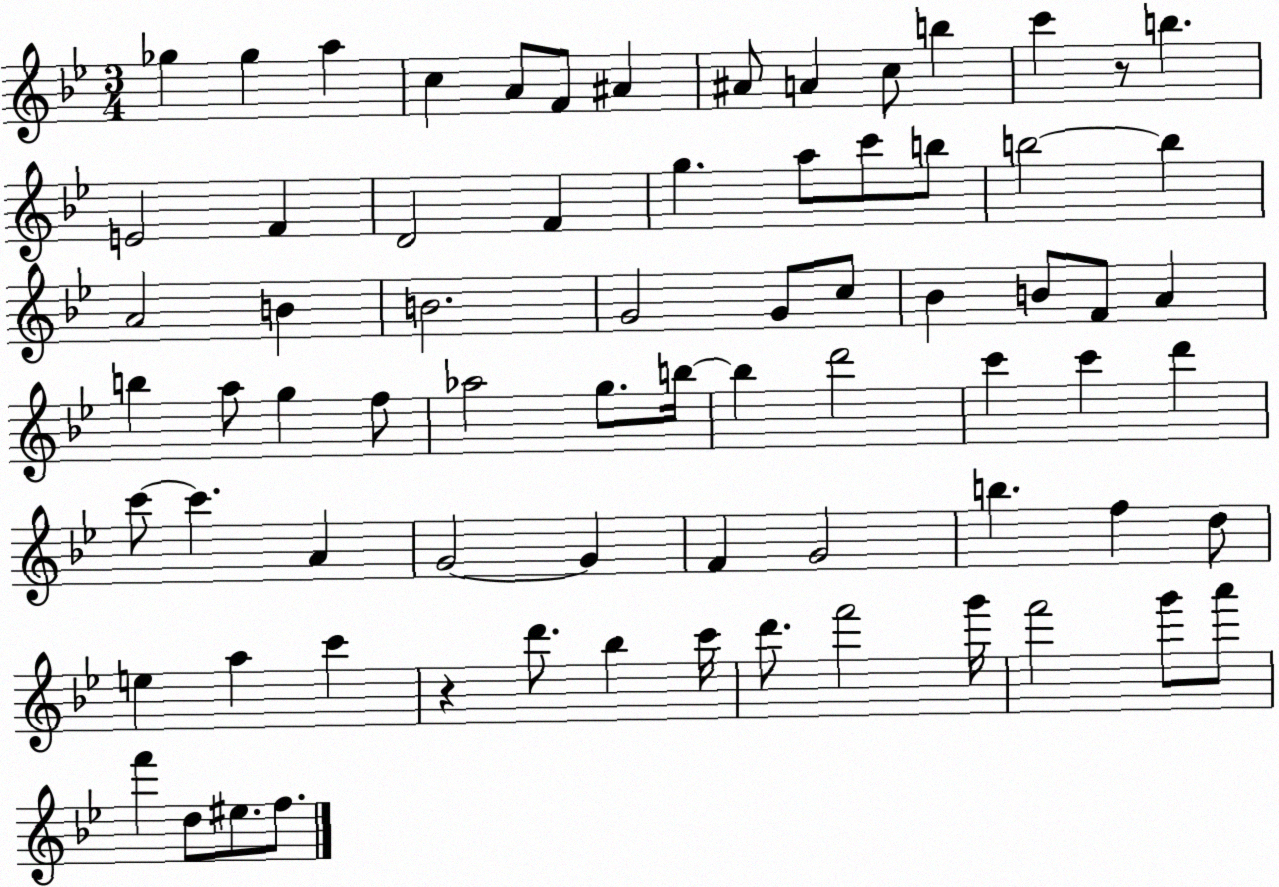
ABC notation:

X:1
T:
M:3/4
L:1/8
K:Bb
_g2 _g2 a2 | c2 A F ^A2 | ^A =A2 c =b2 | c'2 z =b3 |
=E4 F2 | D4 F2 | g3 a c' =b | =b4- =b2 |
A4 =B2 | =B6 | G4 G c | B2 =B F A2 |
=b2 a g2 f | _a4 g3/2 =b/2- | =b2 d'4 | c'2 c'2 d'2 |
c'- c'3 A2 | G4- G2 | F2 G4 | =b3 f2 d |
=e2 a2 c'2 | z2 d'3/2 b2 c'/2 | d'3/2 f'4 g'/2 | f'4 g' a' |
f'2 d ^e3/2 f3/2 |]